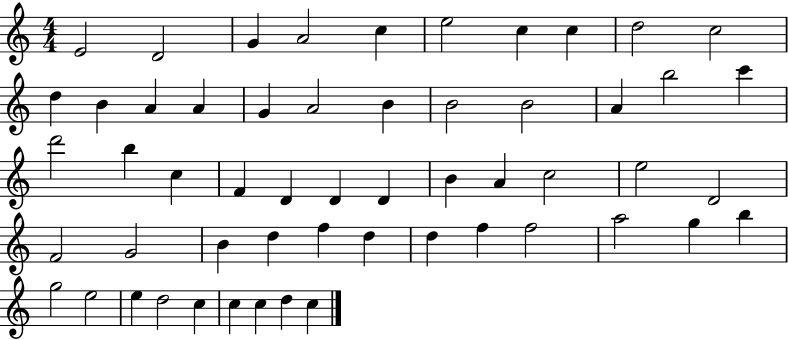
E4/h D4/h G4/q A4/h C5/q E5/h C5/q C5/q D5/h C5/h D5/q B4/q A4/q A4/q G4/q A4/h B4/q B4/h B4/h A4/q B5/h C6/q D6/h B5/q C5/q F4/q D4/q D4/q D4/q B4/q A4/q C5/h E5/h D4/h F4/h G4/h B4/q D5/q F5/q D5/q D5/q F5/q F5/h A5/h G5/q B5/q G5/h E5/h E5/q D5/h C5/q C5/q C5/q D5/q C5/q